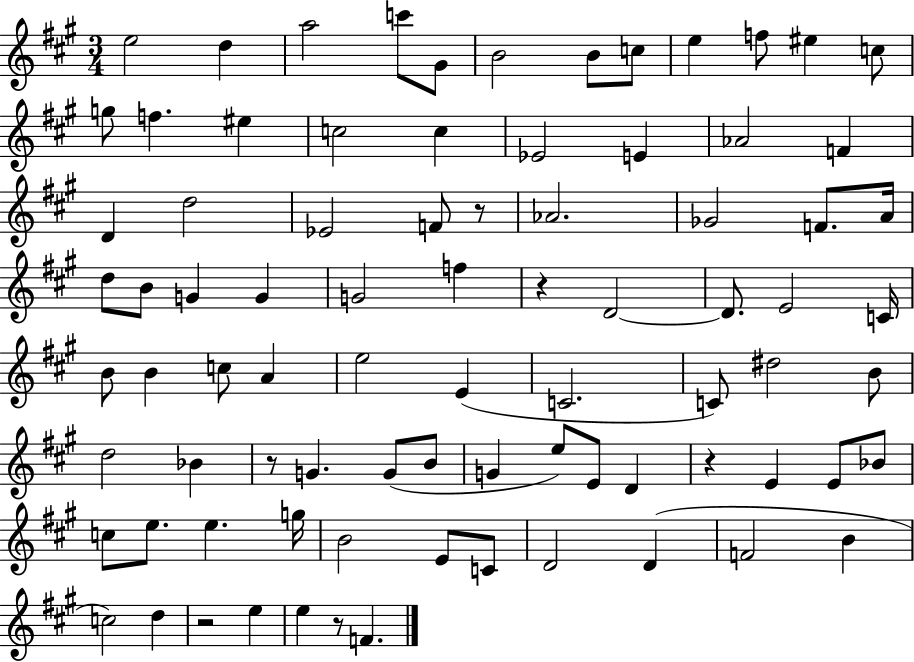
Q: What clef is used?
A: treble